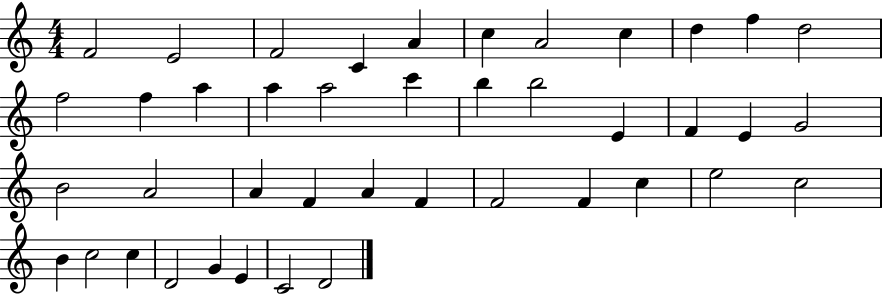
F4/h E4/h F4/h C4/q A4/q C5/q A4/h C5/q D5/q F5/q D5/h F5/h F5/q A5/q A5/q A5/h C6/q B5/q B5/h E4/q F4/q E4/q G4/h B4/h A4/h A4/q F4/q A4/q F4/q F4/h F4/q C5/q E5/h C5/h B4/q C5/h C5/q D4/h G4/q E4/q C4/h D4/h